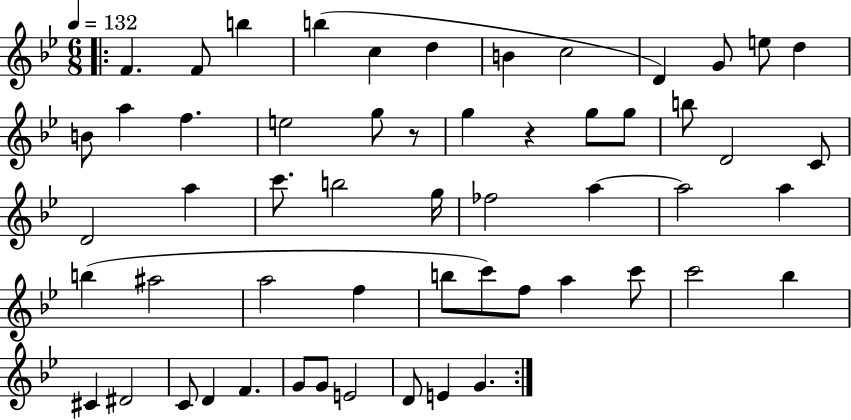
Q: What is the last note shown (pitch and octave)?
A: G4